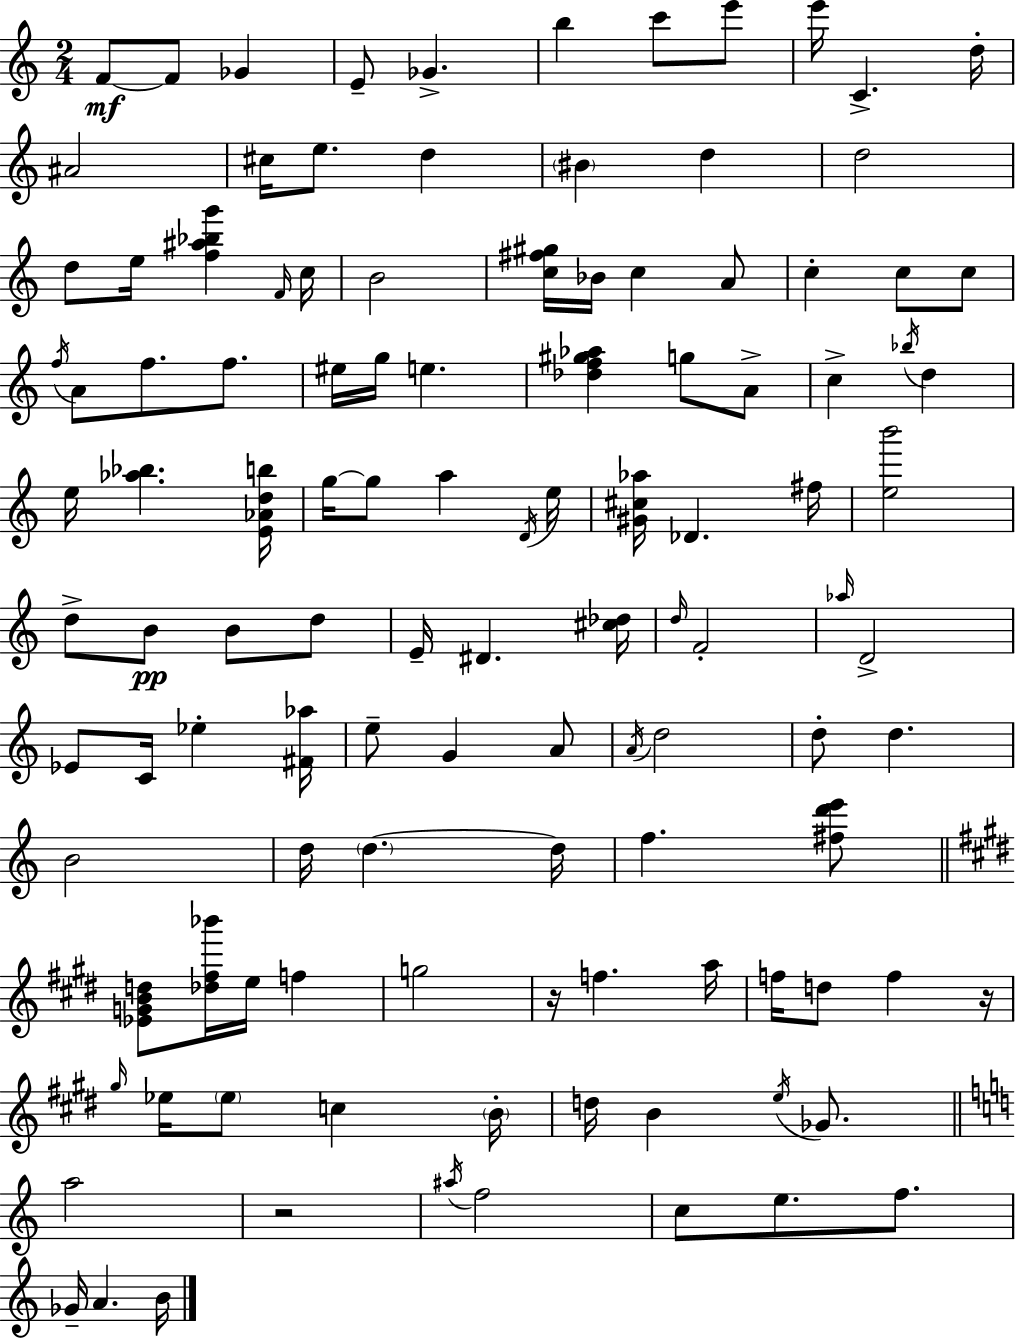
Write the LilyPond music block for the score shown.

{
  \clef treble
  \numericTimeSignature
  \time 2/4
  \key c \major
  f'8~\mf f'8 ges'4 | e'8-- ges'4.-> | b''4 c'''8 e'''8 | e'''16 c'4.-> d''16-. | \break ais'2 | cis''16 e''8. d''4 | \parenthesize bis'4 d''4 | d''2 | \break d''8 e''16 <f'' ais'' bes'' g'''>4 \grace { f'16 } c''16 | b'2 | <c'' fis'' gis''>16 bes'16 c''4 a'8 | c''4-. c''8 c''8 | \break \acciaccatura { f''16 } a'8 f''8. f''8. | eis''16 g''16 e''4. | <des'' f'' gis'' aes''>4 g''8 a'8-> | c''4-> \acciaccatura { bes''16 } d''4 | \break e''16 <aes'' bes''>4. <e' aes' d'' b''>16 | g''16~ g''8 a''4 \acciaccatura { d'16 } e''16 | <gis' cis'' aes''>16 des'4. fis''16 | <e'' b'''>2 | \break d''8-> b'8\pp b'8 d''8 | e'16-- dis'4. <cis'' des''>16 | \grace { d''16 } f'2-. | \grace { aes''16 } d'2-> | \break ees'8 c'16 ees''4-. <fis' aes''>16 | e''8-- g'4 a'8 | \acciaccatura { a'16 } d''2 | d''8-. d''4. | \break b'2 | d''16 \parenthesize d''4.~ d''16 | f''4. <fis'' d''' e'''>8 | \bar "||" \break \key e \major <ees' g' b' d''>8 <des'' fis'' bes'''>16 e''16 f''4 | g''2 | r16 f''4. a''16 | f''16 d''8 f''4 r16 | \break \grace { gis''16 } ees''16 \parenthesize ees''8 c''4 \parenthesize b'16-. | d''16 b'4 \acciaccatura { e''16 } ges'8. | \bar "||" \break \key c \major a''2 | r2 | \acciaccatura { ais''16 } f''2 | c''8 e''8. f''8. | \break ges'16-- a'4. b'16 | \bar "|."
}